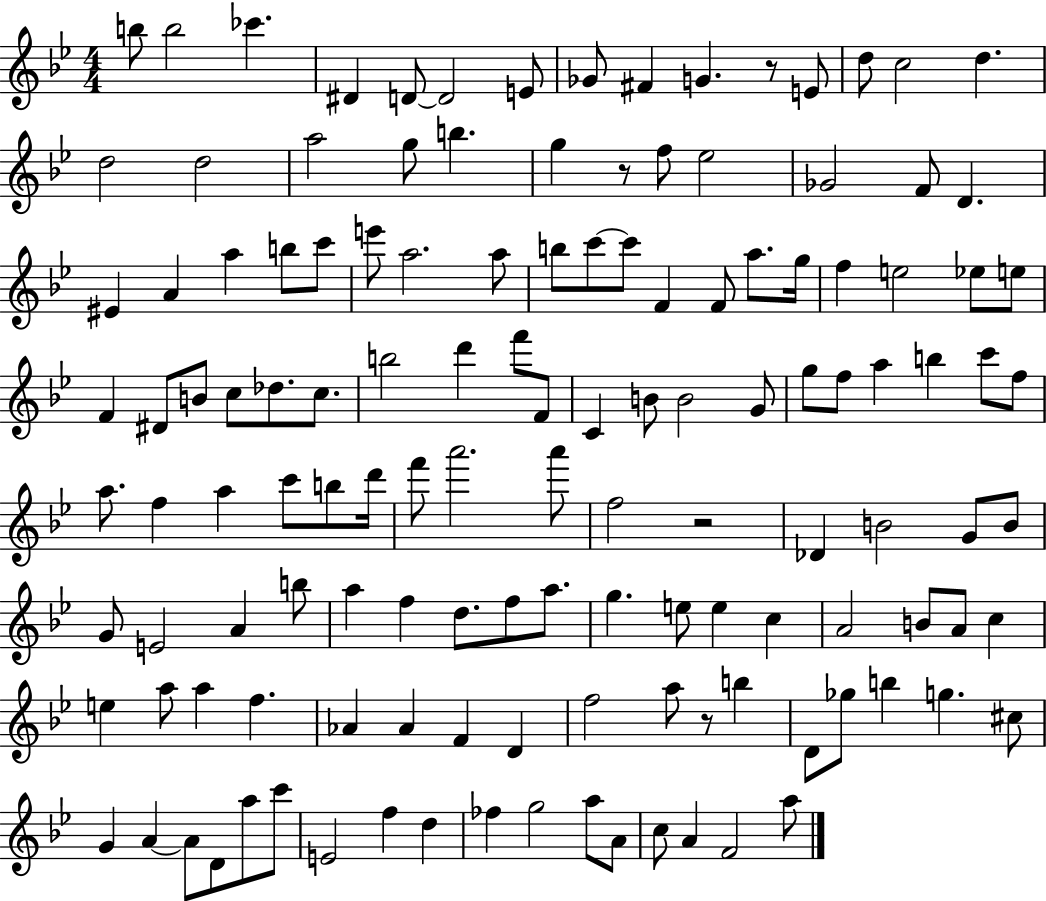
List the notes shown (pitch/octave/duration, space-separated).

B5/e B5/h Cb6/q. D#4/q D4/e D4/h E4/e Gb4/e F#4/q G4/q. R/e E4/e D5/e C5/h D5/q. D5/h D5/h A5/h G5/e B5/q. G5/q R/e F5/e Eb5/h Gb4/h F4/e D4/q. E#4/q A4/q A5/q B5/e C6/e E6/e A5/h. A5/e B5/e C6/e C6/e F4/q F4/e A5/e. G5/s F5/q E5/h Eb5/e E5/e F4/q D#4/e B4/e C5/e Db5/e. C5/e. B5/h D6/q F6/e F4/e C4/q B4/e B4/h G4/e G5/e F5/e A5/q B5/q C6/e F5/e A5/e. F5/q A5/q C6/e B5/e D6/s F6/e A6/h. A6/e F5/h R/h Db4/q B4/h G4/e B4/e G4/e E4/h A4/q B5/e A5/q F5/q D5/e. F5/e A5/e. G5/q. E5/e E5/q C5/q A4/h B4/e A4/e C5/q E5/q A5/e A5/q F5/q. Ab4/q Ab4/q F4/q D4/q F5/h A5/e R/e B5/q D4/e Gb5/e B5/q G5/q. C#5/e G4/q A4/q A4/e D4/e A5/e C6/e E4/h F5/q D5/q Fb5/q G5/h A5/e A4/e C5/e A4/q F4/h A5/e